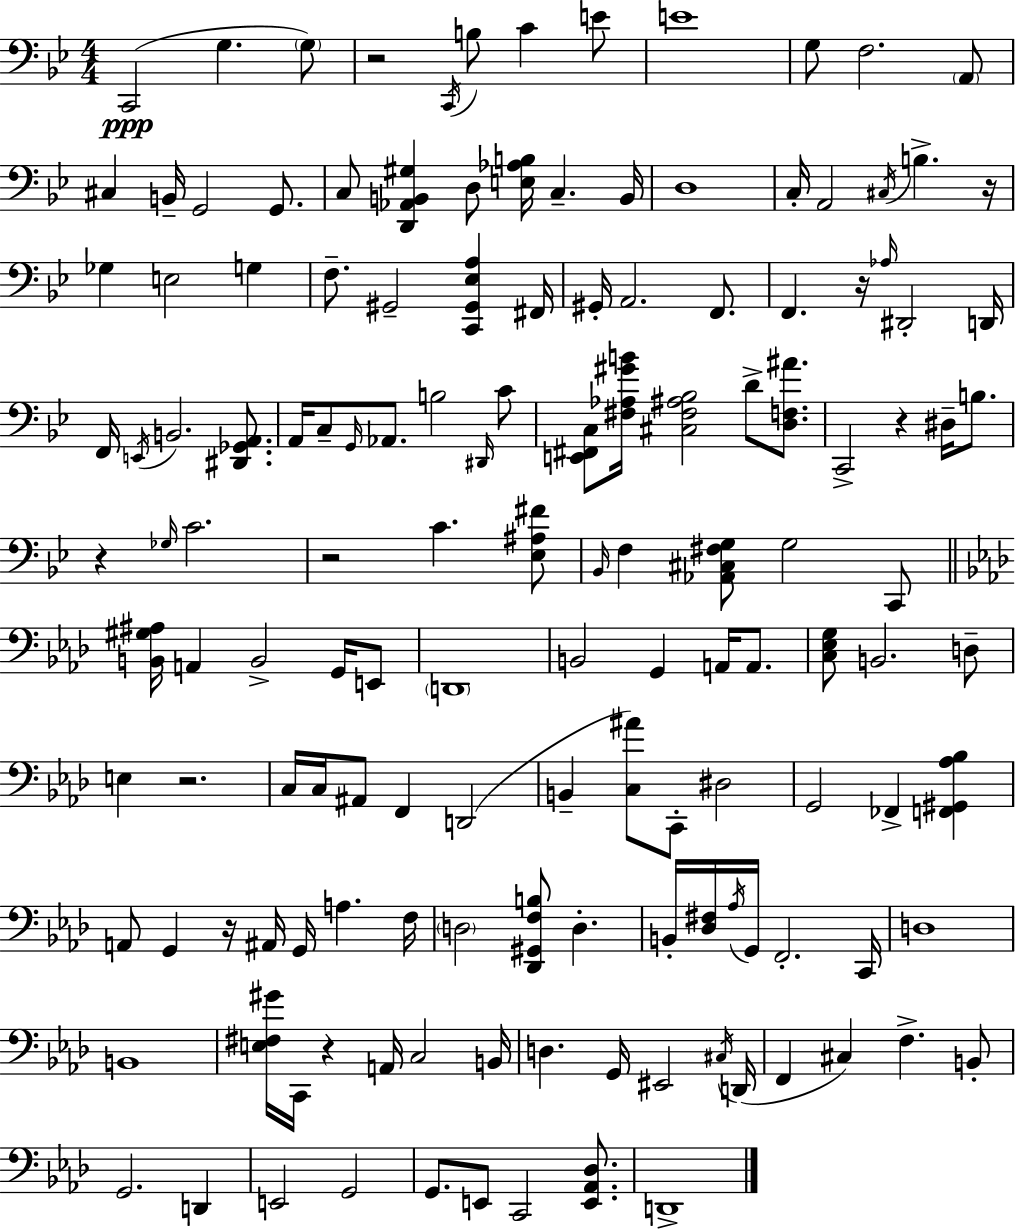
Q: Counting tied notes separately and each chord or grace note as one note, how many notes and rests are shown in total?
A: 143